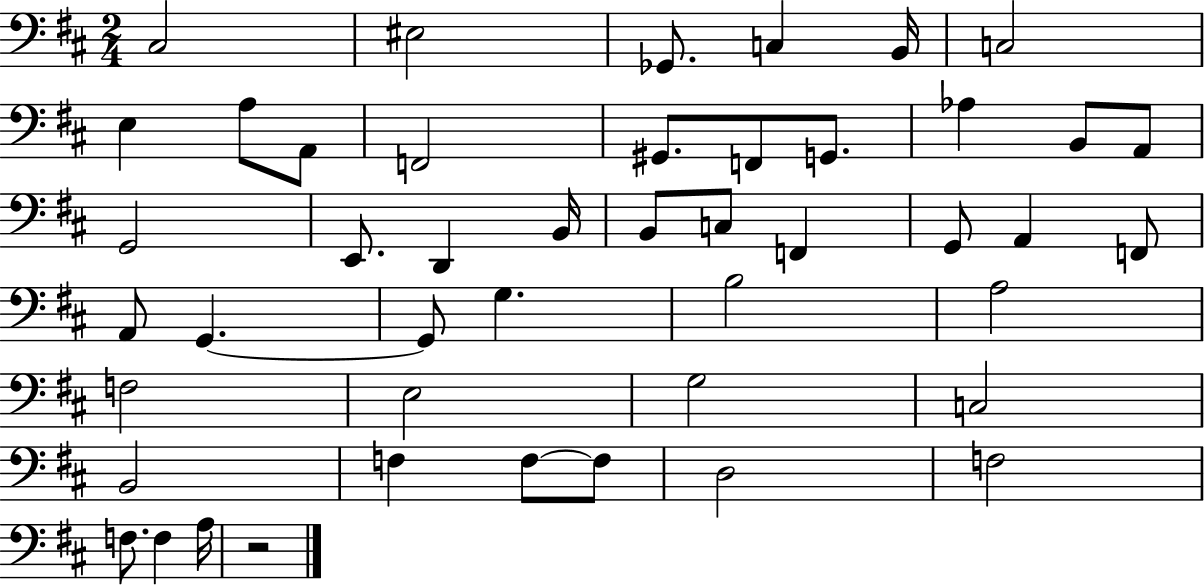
C#3/h E#3/h Gb2/e. C3/q B2/s C3/h E3/q A3/e A2/e F2/h G#2/e. F2/e G2/e. Ab3/q B2/e A2/e G2/h E2/e. D2/q B2/s B2/e C3/e F2/q G2/e A2/q F2/e A2/e G2/q. G2/e G3/q. B3/h A3/h F3/h E3/h G3/h C3/h B2/h F3/q F3/e F3/e D3/h F3/h F3/e. F3/q A3/s R/h